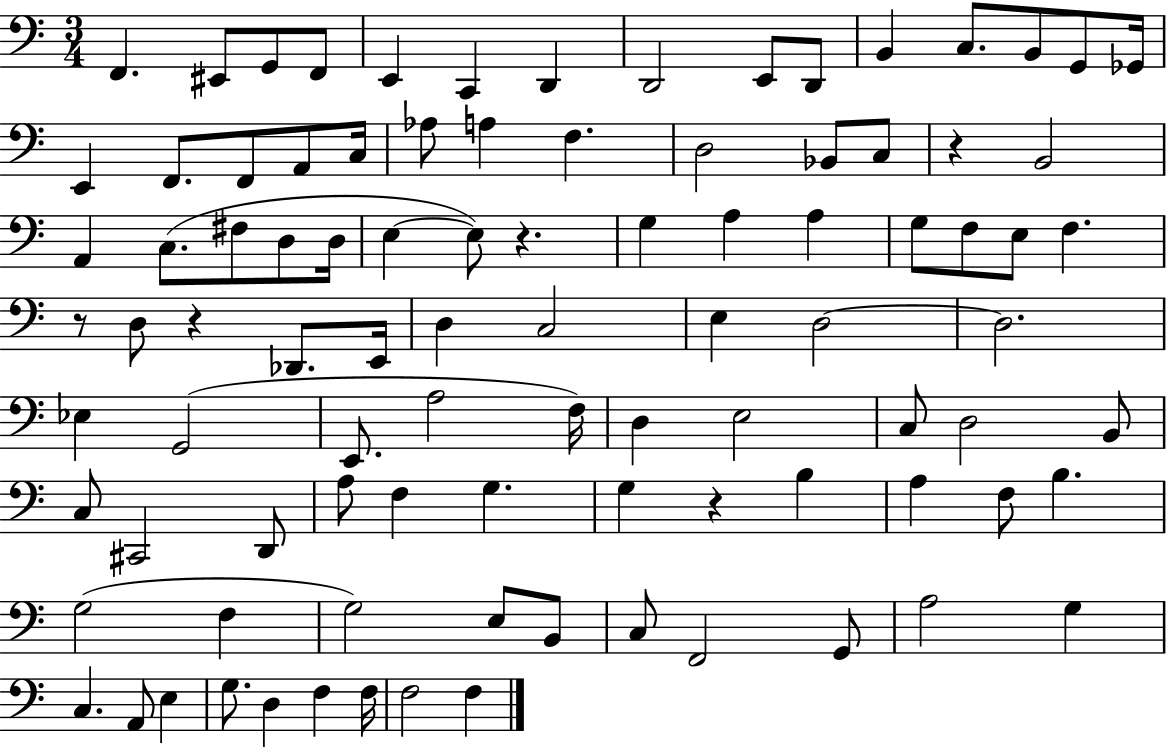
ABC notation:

X:1
T:
M:3/4
L:1/8
K:C clef=bass
F,,3 ^E,, G,, F,, | E,,2 C,,2 D,,2 | D,,4 E,, D,, | B,,2 C,3/2 B,, G,, _G,,/2 |
E,,2 F,,3/2 F,, A,, C,/2 | _A, =A,2 F,3 | D,4 _B,, C, | z2 B,,4 |
A,,2 (C,3/2 ^F, D, D,/2 | E,2- E,) z3 | G,2 A,2 A,2 | G, F, E, F,3 |
z D, z2 _D,,3/2 E,,/2 | D,2 C,4 | E,2 D,4- | D,6 |
_E,2 (G,,4 | E,,3/2 A,4 F,/2) | D,2 E,4 | C, D,4 B,, |
C, ^C,,4 D,, | A, F,2 G,3 | G,2 z2 B,2 | A,2 F, B,3 |
(G,4 F,2 | G,4) E, B,, | C, F,,4 G,, | A,4 G,2 |
C,3 A,, E,2 | G,3/2 D,2 F,2 F,/2 | F,4 F,2 |]